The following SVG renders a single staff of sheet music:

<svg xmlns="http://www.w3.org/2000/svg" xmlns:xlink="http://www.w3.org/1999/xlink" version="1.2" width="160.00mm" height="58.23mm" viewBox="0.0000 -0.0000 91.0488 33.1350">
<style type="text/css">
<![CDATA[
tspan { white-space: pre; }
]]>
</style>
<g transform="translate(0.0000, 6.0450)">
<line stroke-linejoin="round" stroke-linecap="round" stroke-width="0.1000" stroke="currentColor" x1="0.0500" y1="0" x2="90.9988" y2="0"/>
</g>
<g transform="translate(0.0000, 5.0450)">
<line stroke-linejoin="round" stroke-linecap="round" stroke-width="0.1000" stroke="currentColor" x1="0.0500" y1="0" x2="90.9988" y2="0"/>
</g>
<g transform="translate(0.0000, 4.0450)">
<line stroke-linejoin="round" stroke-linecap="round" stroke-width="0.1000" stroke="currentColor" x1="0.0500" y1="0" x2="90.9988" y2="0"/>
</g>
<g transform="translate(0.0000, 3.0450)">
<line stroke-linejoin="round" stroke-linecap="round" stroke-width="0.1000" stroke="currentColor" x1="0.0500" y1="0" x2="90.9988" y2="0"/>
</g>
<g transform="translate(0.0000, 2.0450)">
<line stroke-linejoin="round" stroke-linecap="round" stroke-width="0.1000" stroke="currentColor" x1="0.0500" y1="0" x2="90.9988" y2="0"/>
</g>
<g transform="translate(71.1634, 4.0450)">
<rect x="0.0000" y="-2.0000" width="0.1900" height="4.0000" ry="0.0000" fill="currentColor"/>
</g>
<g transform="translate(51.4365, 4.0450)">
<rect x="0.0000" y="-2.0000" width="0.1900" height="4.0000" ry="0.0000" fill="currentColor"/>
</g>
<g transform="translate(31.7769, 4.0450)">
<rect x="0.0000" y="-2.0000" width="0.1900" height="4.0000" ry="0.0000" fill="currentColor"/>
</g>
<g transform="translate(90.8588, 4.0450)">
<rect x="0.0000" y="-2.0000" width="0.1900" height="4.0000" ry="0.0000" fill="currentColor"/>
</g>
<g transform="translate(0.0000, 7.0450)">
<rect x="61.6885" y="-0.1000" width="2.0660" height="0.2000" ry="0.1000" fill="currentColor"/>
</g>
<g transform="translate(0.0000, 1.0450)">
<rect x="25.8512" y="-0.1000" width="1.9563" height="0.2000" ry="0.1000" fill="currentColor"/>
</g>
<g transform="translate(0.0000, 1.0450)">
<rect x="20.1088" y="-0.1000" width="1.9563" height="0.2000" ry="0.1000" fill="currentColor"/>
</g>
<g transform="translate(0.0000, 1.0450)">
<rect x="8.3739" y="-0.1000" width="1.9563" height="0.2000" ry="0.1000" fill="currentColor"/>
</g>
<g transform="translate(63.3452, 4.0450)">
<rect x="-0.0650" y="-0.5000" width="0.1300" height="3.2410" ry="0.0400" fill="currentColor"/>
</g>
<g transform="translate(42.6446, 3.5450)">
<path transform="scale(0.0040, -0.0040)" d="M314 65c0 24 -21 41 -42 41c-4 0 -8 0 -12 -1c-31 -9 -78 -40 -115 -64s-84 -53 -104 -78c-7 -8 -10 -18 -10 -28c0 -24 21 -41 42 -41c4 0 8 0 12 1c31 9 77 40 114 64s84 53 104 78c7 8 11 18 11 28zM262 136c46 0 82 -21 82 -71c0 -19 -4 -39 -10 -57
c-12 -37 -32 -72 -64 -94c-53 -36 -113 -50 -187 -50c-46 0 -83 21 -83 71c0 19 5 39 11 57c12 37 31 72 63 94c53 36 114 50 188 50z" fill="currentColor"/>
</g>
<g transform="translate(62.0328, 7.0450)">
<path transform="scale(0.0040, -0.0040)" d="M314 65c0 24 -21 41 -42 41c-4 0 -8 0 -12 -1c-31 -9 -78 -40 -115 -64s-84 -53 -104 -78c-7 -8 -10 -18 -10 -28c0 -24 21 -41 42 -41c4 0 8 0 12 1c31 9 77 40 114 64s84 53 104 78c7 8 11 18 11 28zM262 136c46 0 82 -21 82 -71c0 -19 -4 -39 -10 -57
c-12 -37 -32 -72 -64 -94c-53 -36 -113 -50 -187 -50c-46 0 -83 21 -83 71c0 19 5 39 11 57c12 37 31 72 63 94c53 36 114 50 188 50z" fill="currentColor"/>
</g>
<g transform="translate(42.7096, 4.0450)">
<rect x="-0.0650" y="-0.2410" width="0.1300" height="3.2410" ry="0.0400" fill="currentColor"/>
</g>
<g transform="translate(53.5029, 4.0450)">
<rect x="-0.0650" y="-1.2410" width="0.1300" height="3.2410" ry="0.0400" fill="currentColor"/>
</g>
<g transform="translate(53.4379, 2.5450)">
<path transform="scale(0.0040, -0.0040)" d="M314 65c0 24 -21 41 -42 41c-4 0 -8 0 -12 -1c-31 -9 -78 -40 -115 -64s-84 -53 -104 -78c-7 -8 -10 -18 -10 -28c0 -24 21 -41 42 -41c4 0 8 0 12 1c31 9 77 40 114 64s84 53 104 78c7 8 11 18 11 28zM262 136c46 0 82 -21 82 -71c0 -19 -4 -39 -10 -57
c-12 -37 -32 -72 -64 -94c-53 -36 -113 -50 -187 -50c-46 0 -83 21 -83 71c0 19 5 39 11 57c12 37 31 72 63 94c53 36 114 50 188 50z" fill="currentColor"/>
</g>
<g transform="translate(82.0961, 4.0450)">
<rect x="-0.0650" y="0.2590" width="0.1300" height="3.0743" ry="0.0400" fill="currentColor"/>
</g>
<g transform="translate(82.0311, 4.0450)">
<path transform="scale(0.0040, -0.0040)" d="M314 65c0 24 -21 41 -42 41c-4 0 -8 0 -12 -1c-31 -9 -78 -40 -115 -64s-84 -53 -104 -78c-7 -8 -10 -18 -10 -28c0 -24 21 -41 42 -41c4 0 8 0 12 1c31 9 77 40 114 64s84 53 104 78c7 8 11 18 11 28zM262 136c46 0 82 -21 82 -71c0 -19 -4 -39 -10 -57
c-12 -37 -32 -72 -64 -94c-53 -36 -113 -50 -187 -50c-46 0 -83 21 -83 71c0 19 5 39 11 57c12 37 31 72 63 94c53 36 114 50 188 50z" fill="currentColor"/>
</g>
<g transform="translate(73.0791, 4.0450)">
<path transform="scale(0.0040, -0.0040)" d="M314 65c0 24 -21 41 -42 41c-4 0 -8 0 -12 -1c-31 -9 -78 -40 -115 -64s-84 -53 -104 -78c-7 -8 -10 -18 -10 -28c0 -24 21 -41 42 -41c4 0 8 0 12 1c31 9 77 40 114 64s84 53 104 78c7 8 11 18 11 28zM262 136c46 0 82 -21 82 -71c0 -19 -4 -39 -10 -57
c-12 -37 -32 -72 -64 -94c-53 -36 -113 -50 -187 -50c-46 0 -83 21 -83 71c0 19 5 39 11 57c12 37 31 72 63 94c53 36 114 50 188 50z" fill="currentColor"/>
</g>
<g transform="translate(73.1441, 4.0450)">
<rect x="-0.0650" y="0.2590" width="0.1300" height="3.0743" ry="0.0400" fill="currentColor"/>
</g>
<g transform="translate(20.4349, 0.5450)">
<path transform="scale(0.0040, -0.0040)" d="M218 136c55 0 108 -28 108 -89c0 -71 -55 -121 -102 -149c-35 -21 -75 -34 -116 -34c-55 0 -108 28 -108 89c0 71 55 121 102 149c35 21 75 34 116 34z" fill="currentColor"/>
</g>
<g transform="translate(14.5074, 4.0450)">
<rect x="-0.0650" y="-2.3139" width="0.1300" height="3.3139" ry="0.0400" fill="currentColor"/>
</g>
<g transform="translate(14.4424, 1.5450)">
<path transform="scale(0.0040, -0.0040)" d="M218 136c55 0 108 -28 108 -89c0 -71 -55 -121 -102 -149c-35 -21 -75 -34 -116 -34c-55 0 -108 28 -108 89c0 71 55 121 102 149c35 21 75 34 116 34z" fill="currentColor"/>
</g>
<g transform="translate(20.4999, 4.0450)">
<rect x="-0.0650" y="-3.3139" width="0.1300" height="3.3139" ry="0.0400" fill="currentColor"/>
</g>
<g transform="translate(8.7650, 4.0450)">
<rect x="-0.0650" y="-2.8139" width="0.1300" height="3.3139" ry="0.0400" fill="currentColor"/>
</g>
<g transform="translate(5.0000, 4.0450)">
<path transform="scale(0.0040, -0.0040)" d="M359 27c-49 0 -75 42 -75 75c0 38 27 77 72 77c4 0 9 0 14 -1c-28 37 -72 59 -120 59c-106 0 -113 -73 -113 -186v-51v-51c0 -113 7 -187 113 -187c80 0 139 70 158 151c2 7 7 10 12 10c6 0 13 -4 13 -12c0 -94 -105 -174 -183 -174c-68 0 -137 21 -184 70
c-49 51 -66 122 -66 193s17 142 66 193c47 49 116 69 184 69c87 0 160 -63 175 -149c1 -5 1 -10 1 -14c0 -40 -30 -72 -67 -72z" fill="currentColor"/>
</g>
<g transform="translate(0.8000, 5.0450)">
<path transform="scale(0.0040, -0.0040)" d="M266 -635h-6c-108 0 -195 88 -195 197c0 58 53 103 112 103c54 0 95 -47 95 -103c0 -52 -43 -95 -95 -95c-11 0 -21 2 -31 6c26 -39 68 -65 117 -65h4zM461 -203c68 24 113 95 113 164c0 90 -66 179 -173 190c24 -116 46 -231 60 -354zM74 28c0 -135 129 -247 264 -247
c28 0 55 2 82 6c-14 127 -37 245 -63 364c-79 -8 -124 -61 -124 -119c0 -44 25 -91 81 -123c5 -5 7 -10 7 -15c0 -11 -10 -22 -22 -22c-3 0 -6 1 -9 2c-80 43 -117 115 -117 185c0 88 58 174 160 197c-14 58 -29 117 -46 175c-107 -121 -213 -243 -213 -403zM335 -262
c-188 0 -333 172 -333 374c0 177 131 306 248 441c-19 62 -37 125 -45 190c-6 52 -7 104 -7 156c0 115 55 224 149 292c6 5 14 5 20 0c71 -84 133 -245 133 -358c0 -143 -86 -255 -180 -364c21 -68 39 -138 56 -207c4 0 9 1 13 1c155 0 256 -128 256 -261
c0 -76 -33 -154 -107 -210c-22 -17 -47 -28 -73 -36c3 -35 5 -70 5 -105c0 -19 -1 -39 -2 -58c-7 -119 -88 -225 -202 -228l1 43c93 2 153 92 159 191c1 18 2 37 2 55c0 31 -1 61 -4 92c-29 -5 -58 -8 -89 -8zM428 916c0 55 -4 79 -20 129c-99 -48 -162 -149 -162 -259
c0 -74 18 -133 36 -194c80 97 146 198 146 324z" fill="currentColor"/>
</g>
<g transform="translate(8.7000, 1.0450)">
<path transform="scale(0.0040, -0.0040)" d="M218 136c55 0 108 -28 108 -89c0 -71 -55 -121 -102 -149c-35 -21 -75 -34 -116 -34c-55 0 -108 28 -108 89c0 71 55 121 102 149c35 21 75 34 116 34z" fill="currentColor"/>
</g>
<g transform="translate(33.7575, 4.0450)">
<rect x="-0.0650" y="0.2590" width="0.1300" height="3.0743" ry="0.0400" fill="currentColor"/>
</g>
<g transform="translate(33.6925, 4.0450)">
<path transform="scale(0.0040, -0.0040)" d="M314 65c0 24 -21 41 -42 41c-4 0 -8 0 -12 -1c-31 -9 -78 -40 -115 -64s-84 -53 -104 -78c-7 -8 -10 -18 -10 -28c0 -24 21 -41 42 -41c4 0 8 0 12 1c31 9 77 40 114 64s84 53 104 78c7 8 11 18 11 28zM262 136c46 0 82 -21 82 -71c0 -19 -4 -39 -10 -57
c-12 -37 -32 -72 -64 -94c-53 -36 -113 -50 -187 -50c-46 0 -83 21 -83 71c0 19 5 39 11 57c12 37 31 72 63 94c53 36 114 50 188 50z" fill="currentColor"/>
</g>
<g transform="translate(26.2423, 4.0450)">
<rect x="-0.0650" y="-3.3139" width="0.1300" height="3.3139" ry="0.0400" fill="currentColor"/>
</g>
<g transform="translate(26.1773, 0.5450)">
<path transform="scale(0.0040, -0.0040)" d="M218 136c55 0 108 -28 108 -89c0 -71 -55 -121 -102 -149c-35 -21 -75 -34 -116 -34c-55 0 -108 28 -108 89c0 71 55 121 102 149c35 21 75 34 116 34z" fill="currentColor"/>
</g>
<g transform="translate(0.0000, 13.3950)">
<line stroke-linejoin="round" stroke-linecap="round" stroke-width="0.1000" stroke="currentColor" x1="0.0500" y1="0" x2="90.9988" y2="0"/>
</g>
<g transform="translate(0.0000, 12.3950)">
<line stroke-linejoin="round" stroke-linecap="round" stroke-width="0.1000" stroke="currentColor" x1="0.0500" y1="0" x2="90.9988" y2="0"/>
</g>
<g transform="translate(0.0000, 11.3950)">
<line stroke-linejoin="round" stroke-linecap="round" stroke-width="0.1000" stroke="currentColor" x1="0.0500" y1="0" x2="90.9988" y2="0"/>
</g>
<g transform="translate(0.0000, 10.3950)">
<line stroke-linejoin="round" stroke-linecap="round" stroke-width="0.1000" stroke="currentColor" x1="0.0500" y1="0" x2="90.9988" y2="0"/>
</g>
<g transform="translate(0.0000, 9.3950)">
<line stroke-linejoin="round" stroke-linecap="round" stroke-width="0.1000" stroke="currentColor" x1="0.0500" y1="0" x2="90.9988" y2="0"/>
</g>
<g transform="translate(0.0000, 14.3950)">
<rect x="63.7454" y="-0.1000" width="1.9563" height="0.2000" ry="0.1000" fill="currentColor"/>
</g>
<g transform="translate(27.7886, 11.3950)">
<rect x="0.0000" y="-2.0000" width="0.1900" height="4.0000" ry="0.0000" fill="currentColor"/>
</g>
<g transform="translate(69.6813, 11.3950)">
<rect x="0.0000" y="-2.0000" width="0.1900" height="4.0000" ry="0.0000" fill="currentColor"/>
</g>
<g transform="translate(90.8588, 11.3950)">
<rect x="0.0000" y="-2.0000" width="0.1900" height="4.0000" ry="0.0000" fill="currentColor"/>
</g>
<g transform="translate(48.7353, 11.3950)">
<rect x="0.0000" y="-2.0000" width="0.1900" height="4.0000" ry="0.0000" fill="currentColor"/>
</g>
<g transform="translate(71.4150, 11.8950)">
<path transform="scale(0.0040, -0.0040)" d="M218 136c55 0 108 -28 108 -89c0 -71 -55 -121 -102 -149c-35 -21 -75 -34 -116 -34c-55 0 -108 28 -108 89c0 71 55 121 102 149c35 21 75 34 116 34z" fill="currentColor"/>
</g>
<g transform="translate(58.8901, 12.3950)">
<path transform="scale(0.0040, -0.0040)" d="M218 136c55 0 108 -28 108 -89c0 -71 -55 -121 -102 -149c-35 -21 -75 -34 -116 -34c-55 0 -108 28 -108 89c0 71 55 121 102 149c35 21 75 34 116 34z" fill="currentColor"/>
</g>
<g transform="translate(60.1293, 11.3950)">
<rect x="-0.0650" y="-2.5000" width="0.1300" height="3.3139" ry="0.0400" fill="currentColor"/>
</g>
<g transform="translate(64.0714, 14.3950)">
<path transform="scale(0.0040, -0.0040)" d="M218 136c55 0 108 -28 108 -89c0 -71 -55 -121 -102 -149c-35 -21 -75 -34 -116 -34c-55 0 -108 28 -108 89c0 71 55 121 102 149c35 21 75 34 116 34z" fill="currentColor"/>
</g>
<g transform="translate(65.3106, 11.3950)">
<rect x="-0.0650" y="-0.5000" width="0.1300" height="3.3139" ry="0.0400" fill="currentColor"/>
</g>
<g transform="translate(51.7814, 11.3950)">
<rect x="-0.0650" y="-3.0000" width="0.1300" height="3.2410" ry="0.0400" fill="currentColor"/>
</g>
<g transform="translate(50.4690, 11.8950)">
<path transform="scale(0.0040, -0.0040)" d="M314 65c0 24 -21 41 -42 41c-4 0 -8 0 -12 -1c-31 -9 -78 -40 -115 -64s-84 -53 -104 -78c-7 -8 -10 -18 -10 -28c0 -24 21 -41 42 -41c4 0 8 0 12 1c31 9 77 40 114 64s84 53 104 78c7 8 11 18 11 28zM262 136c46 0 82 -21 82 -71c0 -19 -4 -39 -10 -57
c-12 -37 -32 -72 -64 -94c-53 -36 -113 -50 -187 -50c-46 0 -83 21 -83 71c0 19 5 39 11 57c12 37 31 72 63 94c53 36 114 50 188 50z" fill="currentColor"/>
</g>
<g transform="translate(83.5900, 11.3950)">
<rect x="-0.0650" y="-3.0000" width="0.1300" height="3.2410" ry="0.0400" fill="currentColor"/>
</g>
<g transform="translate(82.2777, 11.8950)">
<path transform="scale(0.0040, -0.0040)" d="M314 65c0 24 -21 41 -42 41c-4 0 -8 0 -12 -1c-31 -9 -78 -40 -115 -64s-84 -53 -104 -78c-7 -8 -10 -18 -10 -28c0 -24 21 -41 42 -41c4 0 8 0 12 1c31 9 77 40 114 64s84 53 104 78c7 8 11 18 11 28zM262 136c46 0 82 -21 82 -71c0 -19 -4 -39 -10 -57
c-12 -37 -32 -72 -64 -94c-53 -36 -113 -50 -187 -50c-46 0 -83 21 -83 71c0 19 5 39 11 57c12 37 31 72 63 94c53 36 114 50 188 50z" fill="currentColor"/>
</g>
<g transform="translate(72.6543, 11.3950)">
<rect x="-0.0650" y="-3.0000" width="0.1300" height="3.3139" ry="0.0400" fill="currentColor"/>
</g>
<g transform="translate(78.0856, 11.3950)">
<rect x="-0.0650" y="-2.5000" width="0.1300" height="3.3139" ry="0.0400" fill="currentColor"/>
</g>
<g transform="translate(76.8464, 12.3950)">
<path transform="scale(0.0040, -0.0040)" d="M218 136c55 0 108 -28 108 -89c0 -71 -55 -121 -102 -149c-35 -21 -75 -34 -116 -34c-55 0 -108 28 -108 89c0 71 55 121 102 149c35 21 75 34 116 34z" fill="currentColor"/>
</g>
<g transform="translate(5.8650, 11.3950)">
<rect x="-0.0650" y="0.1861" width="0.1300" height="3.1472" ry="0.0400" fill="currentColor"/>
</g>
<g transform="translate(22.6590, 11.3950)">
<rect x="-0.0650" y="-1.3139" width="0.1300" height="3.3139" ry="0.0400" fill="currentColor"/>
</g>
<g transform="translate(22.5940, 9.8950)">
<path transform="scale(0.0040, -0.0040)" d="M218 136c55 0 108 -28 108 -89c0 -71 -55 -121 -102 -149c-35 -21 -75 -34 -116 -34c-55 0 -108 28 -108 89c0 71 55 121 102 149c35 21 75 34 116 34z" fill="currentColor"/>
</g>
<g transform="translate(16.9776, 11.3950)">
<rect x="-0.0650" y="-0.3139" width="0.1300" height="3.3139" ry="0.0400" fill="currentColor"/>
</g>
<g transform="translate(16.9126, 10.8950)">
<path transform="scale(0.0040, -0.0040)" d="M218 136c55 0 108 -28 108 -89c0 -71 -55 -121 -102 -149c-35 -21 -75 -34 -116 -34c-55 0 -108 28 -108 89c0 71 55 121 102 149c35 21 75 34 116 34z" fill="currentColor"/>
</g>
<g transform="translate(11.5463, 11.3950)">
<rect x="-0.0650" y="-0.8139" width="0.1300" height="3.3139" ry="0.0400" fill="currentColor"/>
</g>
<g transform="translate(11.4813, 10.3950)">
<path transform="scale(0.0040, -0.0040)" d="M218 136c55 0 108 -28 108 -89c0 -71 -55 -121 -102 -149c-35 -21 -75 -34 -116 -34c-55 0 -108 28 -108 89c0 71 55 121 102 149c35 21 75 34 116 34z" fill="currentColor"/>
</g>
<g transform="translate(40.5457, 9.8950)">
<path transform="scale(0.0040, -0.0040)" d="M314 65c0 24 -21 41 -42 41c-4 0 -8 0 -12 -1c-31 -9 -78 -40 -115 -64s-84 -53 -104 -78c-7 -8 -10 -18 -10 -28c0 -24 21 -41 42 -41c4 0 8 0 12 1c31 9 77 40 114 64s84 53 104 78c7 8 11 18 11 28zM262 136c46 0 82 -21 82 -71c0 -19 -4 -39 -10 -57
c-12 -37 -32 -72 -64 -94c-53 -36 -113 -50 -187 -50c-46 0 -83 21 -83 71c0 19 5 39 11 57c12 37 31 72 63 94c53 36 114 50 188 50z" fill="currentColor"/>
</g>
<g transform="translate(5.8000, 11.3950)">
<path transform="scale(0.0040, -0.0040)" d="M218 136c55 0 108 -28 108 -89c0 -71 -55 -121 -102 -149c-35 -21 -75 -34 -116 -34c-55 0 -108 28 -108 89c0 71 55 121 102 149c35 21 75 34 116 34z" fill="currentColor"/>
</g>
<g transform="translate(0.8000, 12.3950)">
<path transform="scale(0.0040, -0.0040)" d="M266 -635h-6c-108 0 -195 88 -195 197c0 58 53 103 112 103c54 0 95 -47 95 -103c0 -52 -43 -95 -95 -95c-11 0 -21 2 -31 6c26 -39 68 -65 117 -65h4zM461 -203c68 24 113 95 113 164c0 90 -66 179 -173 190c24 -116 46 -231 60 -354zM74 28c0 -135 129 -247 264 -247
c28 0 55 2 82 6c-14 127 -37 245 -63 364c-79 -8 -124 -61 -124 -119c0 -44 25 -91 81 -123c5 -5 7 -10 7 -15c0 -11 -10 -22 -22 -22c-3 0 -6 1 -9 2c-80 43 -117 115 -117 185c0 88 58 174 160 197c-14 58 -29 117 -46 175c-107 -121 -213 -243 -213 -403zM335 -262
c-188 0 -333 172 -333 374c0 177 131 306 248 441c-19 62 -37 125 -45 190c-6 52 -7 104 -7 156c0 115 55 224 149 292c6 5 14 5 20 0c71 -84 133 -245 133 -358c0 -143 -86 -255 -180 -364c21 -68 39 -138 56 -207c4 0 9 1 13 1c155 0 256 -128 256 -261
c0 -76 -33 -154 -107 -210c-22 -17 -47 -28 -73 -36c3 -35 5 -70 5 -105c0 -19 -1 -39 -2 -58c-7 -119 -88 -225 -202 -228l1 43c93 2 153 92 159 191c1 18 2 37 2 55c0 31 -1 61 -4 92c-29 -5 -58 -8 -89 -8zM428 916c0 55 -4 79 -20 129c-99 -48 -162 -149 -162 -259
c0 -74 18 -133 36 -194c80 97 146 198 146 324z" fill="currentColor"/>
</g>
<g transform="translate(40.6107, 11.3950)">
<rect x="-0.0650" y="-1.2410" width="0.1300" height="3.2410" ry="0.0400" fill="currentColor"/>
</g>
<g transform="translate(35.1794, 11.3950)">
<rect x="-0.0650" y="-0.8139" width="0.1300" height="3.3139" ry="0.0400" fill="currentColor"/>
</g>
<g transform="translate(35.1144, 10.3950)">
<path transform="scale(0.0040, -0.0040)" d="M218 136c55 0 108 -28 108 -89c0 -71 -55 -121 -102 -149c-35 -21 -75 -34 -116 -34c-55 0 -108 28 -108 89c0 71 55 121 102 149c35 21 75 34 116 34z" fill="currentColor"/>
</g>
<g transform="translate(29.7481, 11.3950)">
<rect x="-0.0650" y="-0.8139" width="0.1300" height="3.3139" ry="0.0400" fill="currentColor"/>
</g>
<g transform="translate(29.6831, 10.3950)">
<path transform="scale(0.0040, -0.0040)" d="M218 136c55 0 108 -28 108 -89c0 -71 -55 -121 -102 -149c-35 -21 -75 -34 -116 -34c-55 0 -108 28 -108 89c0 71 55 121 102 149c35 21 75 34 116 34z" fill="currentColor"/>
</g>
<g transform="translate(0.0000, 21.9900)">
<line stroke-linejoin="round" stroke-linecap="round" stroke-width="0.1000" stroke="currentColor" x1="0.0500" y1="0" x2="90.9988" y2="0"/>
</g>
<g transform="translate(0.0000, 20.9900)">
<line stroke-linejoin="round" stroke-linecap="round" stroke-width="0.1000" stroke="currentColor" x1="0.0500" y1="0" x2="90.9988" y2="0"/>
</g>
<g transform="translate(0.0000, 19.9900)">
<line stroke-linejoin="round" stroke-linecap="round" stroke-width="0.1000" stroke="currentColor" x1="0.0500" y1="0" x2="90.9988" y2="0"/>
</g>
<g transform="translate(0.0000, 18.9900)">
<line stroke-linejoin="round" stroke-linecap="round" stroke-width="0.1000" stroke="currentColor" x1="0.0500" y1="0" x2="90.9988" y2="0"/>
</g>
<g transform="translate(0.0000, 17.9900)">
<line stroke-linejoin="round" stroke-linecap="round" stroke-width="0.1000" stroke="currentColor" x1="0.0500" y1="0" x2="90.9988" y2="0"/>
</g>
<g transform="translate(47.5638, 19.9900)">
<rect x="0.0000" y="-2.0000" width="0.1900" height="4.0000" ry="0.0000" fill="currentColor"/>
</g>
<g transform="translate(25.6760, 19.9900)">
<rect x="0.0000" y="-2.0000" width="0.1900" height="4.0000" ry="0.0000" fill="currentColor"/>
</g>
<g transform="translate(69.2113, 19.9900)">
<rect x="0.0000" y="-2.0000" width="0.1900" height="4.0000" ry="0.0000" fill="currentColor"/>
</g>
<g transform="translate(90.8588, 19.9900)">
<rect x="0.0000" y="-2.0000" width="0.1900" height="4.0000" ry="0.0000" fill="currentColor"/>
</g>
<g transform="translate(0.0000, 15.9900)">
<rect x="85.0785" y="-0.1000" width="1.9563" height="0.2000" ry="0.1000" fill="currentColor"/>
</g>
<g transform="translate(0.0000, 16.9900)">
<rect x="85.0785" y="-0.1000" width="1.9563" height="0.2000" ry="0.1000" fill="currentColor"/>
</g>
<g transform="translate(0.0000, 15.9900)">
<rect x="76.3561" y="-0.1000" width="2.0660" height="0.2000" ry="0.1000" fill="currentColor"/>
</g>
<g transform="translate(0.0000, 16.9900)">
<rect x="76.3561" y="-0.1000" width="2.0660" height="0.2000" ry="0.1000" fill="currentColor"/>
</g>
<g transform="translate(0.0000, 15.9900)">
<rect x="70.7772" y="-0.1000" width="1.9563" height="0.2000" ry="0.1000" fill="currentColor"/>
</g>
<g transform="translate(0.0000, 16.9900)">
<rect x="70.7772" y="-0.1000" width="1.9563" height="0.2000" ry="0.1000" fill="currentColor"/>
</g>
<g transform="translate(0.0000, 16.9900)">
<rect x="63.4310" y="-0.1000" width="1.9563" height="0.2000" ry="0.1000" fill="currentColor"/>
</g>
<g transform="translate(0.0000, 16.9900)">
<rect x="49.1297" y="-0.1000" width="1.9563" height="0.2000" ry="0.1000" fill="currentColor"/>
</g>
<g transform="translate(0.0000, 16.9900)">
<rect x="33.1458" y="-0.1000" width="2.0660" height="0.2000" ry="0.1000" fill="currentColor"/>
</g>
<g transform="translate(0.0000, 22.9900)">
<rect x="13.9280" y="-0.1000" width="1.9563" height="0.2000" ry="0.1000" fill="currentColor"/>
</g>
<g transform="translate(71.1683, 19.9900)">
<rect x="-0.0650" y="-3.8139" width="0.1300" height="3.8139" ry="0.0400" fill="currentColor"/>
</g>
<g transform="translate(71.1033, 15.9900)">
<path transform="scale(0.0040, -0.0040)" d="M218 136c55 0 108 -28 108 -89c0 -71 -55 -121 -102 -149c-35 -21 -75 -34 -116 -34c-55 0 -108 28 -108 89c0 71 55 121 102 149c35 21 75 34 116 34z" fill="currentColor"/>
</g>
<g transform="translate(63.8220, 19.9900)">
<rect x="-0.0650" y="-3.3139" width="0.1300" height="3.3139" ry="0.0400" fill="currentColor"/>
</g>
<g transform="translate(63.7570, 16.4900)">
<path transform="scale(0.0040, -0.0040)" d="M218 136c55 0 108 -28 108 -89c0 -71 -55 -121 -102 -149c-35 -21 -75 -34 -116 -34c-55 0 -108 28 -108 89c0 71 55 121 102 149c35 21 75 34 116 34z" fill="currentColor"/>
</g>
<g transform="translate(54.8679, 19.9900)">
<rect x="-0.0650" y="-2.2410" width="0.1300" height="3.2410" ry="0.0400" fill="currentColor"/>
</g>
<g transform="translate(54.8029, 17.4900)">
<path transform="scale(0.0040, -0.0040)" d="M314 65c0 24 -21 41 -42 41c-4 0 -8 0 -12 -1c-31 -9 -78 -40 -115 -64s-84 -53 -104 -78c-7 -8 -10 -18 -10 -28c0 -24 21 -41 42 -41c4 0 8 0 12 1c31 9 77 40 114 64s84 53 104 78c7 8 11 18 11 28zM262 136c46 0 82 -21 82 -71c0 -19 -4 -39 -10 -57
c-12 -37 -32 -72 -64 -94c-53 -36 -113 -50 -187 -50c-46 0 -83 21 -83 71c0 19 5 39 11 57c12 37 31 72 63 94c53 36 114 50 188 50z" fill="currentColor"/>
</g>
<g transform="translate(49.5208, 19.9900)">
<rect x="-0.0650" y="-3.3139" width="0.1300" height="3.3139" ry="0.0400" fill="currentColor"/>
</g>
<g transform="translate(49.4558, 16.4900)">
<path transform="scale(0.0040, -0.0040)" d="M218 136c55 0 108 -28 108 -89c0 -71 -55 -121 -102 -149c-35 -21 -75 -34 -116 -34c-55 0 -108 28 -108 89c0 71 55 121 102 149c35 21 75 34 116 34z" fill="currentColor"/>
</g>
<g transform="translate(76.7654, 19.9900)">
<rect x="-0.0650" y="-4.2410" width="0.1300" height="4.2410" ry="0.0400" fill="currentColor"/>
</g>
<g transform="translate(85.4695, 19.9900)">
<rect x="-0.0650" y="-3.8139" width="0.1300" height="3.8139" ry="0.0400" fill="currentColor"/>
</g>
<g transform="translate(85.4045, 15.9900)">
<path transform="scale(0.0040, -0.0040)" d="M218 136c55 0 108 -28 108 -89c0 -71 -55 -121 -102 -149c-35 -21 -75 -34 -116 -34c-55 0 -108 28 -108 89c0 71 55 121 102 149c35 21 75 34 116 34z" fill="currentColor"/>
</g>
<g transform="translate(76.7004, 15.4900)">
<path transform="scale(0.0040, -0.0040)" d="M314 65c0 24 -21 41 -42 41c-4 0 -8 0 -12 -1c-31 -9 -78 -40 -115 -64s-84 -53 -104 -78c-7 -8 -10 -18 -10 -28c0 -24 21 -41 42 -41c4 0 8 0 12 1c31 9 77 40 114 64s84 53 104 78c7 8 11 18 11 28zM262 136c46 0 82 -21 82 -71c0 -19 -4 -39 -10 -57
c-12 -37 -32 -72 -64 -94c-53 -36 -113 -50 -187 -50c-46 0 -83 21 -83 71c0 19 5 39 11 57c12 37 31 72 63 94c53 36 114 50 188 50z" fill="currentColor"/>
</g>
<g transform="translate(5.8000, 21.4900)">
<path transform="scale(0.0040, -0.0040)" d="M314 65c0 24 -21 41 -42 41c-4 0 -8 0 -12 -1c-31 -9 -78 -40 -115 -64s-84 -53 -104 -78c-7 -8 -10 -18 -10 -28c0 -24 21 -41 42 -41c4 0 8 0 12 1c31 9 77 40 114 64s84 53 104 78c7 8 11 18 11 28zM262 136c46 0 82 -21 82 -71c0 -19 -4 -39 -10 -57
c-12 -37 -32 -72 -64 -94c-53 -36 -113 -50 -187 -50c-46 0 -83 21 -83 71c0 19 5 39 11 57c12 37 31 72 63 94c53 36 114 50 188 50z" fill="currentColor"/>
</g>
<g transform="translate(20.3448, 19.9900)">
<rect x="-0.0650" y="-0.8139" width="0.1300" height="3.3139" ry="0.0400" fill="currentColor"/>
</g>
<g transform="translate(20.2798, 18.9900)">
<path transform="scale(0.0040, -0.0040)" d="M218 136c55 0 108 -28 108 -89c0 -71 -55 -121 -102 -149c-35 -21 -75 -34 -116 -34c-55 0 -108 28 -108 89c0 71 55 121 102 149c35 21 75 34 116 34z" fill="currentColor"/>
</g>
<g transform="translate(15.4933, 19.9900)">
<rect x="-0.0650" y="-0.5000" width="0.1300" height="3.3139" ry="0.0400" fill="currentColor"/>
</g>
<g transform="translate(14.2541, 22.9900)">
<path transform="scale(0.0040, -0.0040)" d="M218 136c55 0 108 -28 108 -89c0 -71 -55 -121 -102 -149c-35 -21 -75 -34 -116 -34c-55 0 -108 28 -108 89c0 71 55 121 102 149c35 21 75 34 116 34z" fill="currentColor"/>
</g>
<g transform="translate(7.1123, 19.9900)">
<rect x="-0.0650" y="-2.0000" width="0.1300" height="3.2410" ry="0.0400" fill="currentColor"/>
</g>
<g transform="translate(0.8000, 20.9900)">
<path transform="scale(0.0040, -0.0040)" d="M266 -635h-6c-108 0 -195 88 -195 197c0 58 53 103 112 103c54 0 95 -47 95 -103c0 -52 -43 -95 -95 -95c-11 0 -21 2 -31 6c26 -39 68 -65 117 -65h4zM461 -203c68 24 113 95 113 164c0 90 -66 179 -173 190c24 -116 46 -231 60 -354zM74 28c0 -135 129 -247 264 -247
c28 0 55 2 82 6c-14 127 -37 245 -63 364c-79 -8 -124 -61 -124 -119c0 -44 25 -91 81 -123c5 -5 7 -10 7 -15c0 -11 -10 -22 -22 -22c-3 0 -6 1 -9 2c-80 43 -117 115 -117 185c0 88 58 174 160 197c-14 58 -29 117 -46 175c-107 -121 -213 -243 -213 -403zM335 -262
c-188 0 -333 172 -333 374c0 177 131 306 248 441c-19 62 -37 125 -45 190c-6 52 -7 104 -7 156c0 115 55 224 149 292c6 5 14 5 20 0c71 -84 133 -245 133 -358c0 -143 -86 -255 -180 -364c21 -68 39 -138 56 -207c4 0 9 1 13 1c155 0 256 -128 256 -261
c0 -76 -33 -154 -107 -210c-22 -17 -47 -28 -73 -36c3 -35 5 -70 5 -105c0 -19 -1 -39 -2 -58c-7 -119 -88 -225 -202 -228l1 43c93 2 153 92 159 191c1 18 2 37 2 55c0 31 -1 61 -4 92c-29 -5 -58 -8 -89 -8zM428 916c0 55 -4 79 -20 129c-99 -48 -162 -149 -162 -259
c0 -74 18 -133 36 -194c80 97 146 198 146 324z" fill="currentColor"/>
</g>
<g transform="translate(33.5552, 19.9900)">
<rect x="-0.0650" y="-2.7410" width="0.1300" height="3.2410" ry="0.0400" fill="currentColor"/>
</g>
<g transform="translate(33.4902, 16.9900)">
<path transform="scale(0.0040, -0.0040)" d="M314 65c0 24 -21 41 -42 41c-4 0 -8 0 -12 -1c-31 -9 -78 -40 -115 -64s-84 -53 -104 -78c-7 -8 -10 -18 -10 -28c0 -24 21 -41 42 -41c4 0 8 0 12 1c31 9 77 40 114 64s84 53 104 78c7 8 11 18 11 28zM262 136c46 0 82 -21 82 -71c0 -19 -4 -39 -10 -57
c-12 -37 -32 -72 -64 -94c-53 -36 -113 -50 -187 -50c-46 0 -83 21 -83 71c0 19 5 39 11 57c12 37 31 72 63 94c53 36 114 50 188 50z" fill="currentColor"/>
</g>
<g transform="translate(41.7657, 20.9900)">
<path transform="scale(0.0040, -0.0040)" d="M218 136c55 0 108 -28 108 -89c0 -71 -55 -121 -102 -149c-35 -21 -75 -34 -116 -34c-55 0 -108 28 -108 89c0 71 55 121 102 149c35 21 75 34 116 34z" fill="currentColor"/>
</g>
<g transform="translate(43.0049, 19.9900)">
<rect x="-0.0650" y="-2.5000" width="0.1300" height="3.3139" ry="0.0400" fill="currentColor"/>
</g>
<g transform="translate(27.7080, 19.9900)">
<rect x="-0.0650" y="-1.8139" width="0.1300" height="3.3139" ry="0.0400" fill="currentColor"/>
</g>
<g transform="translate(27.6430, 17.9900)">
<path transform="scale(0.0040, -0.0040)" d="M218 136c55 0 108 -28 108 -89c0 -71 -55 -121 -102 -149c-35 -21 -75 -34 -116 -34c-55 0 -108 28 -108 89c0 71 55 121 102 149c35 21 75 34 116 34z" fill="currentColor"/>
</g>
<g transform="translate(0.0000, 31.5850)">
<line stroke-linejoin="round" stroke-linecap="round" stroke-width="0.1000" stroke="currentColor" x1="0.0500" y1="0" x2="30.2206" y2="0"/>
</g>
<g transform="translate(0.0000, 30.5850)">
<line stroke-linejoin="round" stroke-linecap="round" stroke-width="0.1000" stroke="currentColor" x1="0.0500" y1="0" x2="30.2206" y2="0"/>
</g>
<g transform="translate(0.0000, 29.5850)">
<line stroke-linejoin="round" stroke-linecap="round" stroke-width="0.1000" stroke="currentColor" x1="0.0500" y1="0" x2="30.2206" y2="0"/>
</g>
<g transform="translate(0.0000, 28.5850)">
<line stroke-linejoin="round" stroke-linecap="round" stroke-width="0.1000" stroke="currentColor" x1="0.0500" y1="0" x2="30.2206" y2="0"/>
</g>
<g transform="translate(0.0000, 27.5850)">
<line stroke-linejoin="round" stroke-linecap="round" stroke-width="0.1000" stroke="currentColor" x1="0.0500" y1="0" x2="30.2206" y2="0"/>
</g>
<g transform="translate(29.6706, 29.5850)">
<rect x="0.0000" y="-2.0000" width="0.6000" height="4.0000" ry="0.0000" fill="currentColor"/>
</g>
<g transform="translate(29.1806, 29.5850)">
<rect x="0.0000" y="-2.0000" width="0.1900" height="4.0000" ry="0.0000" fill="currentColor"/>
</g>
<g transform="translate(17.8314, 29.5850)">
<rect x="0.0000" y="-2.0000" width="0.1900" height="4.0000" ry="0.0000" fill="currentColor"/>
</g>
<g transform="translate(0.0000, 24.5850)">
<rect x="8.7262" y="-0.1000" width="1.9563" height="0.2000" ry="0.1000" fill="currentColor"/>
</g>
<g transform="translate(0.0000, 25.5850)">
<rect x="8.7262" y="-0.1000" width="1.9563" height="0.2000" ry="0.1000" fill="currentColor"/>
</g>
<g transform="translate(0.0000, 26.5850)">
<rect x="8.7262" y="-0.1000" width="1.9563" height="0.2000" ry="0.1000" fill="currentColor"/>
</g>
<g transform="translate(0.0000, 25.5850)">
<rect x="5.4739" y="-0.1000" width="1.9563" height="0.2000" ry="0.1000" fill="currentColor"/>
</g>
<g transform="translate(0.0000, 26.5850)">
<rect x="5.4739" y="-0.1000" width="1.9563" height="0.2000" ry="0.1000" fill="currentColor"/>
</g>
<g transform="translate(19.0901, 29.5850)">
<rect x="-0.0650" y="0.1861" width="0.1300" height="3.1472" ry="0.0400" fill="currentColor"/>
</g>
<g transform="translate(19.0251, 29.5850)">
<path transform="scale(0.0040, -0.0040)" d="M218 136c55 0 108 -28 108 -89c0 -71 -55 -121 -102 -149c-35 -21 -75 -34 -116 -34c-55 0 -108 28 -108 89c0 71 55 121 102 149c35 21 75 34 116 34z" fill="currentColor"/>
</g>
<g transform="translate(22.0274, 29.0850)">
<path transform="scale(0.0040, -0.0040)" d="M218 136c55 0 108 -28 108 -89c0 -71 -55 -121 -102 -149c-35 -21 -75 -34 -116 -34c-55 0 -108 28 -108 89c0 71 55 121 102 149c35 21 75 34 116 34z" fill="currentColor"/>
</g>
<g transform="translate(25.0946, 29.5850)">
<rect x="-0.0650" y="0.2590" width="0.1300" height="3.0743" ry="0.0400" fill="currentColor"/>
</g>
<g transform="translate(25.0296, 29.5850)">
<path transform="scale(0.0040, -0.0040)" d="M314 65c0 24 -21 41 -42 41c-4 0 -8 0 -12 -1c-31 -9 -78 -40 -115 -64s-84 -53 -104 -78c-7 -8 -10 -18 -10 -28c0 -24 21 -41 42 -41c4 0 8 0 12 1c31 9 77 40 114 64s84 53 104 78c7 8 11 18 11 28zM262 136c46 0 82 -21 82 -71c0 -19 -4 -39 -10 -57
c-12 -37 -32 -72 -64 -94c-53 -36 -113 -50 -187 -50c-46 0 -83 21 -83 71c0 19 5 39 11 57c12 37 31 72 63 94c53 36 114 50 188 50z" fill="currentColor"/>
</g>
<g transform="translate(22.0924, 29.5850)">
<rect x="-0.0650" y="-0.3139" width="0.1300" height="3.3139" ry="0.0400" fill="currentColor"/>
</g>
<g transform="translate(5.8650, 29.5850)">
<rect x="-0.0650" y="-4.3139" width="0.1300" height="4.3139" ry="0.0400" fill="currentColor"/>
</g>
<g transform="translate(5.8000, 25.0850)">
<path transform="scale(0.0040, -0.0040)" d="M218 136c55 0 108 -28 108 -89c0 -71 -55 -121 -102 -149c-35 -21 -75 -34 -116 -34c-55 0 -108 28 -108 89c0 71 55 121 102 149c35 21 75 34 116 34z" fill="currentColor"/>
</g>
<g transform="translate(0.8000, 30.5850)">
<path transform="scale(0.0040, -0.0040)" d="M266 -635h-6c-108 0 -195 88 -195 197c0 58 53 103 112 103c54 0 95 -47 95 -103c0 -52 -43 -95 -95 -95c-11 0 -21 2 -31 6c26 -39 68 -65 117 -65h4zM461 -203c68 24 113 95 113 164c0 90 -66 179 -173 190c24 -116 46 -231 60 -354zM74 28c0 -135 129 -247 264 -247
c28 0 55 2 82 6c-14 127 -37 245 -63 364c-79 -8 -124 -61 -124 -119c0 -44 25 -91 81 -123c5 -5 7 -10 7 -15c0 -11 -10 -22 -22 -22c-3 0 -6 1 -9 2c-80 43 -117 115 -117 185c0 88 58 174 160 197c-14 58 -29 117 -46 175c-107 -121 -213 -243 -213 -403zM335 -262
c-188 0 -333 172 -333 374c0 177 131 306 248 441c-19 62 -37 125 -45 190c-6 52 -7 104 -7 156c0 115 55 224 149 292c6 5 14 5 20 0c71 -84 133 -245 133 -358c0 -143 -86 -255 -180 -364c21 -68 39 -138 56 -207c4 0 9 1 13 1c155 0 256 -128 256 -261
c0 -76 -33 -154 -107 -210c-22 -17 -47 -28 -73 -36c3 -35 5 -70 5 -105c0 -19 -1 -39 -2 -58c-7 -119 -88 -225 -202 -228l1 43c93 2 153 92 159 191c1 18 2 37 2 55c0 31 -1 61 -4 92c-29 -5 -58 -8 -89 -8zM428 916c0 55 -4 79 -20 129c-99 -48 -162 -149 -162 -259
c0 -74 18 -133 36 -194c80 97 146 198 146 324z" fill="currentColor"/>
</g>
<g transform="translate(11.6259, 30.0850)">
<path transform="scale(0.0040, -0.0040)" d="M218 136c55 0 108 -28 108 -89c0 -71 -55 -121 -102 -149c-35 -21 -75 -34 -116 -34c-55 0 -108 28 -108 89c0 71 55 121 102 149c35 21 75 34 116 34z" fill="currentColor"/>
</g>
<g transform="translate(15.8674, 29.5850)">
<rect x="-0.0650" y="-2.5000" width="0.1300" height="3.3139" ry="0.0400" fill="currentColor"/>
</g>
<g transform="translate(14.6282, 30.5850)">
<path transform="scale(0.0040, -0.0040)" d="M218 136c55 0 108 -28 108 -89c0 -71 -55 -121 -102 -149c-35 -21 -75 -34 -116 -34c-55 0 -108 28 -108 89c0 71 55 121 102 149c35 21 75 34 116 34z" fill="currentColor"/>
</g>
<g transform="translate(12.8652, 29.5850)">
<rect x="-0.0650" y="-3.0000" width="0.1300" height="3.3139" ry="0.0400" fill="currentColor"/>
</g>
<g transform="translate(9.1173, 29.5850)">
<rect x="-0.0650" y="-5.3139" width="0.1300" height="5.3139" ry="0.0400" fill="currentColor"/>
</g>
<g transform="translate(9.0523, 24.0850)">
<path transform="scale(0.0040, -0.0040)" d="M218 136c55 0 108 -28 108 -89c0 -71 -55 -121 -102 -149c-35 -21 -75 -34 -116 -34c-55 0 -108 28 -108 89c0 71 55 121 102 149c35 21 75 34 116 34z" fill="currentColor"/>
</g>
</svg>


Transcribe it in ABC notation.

X:1
T:
M:C
L:1/8
K:C
a2 g2 b2 b2 | B4 c4 | e4 C4 | B4 B4 |
B2 d2 c2 e2 | d2 d2 e4 | A4 G2 C2 | A2 G2 A4 |
F4 C2 d2 | f2 a4 G2 | b2 g4 b2 | c'2 d'4 c'2 |
d'2 f'2 A2 G2 | B2 c2 B4 |]